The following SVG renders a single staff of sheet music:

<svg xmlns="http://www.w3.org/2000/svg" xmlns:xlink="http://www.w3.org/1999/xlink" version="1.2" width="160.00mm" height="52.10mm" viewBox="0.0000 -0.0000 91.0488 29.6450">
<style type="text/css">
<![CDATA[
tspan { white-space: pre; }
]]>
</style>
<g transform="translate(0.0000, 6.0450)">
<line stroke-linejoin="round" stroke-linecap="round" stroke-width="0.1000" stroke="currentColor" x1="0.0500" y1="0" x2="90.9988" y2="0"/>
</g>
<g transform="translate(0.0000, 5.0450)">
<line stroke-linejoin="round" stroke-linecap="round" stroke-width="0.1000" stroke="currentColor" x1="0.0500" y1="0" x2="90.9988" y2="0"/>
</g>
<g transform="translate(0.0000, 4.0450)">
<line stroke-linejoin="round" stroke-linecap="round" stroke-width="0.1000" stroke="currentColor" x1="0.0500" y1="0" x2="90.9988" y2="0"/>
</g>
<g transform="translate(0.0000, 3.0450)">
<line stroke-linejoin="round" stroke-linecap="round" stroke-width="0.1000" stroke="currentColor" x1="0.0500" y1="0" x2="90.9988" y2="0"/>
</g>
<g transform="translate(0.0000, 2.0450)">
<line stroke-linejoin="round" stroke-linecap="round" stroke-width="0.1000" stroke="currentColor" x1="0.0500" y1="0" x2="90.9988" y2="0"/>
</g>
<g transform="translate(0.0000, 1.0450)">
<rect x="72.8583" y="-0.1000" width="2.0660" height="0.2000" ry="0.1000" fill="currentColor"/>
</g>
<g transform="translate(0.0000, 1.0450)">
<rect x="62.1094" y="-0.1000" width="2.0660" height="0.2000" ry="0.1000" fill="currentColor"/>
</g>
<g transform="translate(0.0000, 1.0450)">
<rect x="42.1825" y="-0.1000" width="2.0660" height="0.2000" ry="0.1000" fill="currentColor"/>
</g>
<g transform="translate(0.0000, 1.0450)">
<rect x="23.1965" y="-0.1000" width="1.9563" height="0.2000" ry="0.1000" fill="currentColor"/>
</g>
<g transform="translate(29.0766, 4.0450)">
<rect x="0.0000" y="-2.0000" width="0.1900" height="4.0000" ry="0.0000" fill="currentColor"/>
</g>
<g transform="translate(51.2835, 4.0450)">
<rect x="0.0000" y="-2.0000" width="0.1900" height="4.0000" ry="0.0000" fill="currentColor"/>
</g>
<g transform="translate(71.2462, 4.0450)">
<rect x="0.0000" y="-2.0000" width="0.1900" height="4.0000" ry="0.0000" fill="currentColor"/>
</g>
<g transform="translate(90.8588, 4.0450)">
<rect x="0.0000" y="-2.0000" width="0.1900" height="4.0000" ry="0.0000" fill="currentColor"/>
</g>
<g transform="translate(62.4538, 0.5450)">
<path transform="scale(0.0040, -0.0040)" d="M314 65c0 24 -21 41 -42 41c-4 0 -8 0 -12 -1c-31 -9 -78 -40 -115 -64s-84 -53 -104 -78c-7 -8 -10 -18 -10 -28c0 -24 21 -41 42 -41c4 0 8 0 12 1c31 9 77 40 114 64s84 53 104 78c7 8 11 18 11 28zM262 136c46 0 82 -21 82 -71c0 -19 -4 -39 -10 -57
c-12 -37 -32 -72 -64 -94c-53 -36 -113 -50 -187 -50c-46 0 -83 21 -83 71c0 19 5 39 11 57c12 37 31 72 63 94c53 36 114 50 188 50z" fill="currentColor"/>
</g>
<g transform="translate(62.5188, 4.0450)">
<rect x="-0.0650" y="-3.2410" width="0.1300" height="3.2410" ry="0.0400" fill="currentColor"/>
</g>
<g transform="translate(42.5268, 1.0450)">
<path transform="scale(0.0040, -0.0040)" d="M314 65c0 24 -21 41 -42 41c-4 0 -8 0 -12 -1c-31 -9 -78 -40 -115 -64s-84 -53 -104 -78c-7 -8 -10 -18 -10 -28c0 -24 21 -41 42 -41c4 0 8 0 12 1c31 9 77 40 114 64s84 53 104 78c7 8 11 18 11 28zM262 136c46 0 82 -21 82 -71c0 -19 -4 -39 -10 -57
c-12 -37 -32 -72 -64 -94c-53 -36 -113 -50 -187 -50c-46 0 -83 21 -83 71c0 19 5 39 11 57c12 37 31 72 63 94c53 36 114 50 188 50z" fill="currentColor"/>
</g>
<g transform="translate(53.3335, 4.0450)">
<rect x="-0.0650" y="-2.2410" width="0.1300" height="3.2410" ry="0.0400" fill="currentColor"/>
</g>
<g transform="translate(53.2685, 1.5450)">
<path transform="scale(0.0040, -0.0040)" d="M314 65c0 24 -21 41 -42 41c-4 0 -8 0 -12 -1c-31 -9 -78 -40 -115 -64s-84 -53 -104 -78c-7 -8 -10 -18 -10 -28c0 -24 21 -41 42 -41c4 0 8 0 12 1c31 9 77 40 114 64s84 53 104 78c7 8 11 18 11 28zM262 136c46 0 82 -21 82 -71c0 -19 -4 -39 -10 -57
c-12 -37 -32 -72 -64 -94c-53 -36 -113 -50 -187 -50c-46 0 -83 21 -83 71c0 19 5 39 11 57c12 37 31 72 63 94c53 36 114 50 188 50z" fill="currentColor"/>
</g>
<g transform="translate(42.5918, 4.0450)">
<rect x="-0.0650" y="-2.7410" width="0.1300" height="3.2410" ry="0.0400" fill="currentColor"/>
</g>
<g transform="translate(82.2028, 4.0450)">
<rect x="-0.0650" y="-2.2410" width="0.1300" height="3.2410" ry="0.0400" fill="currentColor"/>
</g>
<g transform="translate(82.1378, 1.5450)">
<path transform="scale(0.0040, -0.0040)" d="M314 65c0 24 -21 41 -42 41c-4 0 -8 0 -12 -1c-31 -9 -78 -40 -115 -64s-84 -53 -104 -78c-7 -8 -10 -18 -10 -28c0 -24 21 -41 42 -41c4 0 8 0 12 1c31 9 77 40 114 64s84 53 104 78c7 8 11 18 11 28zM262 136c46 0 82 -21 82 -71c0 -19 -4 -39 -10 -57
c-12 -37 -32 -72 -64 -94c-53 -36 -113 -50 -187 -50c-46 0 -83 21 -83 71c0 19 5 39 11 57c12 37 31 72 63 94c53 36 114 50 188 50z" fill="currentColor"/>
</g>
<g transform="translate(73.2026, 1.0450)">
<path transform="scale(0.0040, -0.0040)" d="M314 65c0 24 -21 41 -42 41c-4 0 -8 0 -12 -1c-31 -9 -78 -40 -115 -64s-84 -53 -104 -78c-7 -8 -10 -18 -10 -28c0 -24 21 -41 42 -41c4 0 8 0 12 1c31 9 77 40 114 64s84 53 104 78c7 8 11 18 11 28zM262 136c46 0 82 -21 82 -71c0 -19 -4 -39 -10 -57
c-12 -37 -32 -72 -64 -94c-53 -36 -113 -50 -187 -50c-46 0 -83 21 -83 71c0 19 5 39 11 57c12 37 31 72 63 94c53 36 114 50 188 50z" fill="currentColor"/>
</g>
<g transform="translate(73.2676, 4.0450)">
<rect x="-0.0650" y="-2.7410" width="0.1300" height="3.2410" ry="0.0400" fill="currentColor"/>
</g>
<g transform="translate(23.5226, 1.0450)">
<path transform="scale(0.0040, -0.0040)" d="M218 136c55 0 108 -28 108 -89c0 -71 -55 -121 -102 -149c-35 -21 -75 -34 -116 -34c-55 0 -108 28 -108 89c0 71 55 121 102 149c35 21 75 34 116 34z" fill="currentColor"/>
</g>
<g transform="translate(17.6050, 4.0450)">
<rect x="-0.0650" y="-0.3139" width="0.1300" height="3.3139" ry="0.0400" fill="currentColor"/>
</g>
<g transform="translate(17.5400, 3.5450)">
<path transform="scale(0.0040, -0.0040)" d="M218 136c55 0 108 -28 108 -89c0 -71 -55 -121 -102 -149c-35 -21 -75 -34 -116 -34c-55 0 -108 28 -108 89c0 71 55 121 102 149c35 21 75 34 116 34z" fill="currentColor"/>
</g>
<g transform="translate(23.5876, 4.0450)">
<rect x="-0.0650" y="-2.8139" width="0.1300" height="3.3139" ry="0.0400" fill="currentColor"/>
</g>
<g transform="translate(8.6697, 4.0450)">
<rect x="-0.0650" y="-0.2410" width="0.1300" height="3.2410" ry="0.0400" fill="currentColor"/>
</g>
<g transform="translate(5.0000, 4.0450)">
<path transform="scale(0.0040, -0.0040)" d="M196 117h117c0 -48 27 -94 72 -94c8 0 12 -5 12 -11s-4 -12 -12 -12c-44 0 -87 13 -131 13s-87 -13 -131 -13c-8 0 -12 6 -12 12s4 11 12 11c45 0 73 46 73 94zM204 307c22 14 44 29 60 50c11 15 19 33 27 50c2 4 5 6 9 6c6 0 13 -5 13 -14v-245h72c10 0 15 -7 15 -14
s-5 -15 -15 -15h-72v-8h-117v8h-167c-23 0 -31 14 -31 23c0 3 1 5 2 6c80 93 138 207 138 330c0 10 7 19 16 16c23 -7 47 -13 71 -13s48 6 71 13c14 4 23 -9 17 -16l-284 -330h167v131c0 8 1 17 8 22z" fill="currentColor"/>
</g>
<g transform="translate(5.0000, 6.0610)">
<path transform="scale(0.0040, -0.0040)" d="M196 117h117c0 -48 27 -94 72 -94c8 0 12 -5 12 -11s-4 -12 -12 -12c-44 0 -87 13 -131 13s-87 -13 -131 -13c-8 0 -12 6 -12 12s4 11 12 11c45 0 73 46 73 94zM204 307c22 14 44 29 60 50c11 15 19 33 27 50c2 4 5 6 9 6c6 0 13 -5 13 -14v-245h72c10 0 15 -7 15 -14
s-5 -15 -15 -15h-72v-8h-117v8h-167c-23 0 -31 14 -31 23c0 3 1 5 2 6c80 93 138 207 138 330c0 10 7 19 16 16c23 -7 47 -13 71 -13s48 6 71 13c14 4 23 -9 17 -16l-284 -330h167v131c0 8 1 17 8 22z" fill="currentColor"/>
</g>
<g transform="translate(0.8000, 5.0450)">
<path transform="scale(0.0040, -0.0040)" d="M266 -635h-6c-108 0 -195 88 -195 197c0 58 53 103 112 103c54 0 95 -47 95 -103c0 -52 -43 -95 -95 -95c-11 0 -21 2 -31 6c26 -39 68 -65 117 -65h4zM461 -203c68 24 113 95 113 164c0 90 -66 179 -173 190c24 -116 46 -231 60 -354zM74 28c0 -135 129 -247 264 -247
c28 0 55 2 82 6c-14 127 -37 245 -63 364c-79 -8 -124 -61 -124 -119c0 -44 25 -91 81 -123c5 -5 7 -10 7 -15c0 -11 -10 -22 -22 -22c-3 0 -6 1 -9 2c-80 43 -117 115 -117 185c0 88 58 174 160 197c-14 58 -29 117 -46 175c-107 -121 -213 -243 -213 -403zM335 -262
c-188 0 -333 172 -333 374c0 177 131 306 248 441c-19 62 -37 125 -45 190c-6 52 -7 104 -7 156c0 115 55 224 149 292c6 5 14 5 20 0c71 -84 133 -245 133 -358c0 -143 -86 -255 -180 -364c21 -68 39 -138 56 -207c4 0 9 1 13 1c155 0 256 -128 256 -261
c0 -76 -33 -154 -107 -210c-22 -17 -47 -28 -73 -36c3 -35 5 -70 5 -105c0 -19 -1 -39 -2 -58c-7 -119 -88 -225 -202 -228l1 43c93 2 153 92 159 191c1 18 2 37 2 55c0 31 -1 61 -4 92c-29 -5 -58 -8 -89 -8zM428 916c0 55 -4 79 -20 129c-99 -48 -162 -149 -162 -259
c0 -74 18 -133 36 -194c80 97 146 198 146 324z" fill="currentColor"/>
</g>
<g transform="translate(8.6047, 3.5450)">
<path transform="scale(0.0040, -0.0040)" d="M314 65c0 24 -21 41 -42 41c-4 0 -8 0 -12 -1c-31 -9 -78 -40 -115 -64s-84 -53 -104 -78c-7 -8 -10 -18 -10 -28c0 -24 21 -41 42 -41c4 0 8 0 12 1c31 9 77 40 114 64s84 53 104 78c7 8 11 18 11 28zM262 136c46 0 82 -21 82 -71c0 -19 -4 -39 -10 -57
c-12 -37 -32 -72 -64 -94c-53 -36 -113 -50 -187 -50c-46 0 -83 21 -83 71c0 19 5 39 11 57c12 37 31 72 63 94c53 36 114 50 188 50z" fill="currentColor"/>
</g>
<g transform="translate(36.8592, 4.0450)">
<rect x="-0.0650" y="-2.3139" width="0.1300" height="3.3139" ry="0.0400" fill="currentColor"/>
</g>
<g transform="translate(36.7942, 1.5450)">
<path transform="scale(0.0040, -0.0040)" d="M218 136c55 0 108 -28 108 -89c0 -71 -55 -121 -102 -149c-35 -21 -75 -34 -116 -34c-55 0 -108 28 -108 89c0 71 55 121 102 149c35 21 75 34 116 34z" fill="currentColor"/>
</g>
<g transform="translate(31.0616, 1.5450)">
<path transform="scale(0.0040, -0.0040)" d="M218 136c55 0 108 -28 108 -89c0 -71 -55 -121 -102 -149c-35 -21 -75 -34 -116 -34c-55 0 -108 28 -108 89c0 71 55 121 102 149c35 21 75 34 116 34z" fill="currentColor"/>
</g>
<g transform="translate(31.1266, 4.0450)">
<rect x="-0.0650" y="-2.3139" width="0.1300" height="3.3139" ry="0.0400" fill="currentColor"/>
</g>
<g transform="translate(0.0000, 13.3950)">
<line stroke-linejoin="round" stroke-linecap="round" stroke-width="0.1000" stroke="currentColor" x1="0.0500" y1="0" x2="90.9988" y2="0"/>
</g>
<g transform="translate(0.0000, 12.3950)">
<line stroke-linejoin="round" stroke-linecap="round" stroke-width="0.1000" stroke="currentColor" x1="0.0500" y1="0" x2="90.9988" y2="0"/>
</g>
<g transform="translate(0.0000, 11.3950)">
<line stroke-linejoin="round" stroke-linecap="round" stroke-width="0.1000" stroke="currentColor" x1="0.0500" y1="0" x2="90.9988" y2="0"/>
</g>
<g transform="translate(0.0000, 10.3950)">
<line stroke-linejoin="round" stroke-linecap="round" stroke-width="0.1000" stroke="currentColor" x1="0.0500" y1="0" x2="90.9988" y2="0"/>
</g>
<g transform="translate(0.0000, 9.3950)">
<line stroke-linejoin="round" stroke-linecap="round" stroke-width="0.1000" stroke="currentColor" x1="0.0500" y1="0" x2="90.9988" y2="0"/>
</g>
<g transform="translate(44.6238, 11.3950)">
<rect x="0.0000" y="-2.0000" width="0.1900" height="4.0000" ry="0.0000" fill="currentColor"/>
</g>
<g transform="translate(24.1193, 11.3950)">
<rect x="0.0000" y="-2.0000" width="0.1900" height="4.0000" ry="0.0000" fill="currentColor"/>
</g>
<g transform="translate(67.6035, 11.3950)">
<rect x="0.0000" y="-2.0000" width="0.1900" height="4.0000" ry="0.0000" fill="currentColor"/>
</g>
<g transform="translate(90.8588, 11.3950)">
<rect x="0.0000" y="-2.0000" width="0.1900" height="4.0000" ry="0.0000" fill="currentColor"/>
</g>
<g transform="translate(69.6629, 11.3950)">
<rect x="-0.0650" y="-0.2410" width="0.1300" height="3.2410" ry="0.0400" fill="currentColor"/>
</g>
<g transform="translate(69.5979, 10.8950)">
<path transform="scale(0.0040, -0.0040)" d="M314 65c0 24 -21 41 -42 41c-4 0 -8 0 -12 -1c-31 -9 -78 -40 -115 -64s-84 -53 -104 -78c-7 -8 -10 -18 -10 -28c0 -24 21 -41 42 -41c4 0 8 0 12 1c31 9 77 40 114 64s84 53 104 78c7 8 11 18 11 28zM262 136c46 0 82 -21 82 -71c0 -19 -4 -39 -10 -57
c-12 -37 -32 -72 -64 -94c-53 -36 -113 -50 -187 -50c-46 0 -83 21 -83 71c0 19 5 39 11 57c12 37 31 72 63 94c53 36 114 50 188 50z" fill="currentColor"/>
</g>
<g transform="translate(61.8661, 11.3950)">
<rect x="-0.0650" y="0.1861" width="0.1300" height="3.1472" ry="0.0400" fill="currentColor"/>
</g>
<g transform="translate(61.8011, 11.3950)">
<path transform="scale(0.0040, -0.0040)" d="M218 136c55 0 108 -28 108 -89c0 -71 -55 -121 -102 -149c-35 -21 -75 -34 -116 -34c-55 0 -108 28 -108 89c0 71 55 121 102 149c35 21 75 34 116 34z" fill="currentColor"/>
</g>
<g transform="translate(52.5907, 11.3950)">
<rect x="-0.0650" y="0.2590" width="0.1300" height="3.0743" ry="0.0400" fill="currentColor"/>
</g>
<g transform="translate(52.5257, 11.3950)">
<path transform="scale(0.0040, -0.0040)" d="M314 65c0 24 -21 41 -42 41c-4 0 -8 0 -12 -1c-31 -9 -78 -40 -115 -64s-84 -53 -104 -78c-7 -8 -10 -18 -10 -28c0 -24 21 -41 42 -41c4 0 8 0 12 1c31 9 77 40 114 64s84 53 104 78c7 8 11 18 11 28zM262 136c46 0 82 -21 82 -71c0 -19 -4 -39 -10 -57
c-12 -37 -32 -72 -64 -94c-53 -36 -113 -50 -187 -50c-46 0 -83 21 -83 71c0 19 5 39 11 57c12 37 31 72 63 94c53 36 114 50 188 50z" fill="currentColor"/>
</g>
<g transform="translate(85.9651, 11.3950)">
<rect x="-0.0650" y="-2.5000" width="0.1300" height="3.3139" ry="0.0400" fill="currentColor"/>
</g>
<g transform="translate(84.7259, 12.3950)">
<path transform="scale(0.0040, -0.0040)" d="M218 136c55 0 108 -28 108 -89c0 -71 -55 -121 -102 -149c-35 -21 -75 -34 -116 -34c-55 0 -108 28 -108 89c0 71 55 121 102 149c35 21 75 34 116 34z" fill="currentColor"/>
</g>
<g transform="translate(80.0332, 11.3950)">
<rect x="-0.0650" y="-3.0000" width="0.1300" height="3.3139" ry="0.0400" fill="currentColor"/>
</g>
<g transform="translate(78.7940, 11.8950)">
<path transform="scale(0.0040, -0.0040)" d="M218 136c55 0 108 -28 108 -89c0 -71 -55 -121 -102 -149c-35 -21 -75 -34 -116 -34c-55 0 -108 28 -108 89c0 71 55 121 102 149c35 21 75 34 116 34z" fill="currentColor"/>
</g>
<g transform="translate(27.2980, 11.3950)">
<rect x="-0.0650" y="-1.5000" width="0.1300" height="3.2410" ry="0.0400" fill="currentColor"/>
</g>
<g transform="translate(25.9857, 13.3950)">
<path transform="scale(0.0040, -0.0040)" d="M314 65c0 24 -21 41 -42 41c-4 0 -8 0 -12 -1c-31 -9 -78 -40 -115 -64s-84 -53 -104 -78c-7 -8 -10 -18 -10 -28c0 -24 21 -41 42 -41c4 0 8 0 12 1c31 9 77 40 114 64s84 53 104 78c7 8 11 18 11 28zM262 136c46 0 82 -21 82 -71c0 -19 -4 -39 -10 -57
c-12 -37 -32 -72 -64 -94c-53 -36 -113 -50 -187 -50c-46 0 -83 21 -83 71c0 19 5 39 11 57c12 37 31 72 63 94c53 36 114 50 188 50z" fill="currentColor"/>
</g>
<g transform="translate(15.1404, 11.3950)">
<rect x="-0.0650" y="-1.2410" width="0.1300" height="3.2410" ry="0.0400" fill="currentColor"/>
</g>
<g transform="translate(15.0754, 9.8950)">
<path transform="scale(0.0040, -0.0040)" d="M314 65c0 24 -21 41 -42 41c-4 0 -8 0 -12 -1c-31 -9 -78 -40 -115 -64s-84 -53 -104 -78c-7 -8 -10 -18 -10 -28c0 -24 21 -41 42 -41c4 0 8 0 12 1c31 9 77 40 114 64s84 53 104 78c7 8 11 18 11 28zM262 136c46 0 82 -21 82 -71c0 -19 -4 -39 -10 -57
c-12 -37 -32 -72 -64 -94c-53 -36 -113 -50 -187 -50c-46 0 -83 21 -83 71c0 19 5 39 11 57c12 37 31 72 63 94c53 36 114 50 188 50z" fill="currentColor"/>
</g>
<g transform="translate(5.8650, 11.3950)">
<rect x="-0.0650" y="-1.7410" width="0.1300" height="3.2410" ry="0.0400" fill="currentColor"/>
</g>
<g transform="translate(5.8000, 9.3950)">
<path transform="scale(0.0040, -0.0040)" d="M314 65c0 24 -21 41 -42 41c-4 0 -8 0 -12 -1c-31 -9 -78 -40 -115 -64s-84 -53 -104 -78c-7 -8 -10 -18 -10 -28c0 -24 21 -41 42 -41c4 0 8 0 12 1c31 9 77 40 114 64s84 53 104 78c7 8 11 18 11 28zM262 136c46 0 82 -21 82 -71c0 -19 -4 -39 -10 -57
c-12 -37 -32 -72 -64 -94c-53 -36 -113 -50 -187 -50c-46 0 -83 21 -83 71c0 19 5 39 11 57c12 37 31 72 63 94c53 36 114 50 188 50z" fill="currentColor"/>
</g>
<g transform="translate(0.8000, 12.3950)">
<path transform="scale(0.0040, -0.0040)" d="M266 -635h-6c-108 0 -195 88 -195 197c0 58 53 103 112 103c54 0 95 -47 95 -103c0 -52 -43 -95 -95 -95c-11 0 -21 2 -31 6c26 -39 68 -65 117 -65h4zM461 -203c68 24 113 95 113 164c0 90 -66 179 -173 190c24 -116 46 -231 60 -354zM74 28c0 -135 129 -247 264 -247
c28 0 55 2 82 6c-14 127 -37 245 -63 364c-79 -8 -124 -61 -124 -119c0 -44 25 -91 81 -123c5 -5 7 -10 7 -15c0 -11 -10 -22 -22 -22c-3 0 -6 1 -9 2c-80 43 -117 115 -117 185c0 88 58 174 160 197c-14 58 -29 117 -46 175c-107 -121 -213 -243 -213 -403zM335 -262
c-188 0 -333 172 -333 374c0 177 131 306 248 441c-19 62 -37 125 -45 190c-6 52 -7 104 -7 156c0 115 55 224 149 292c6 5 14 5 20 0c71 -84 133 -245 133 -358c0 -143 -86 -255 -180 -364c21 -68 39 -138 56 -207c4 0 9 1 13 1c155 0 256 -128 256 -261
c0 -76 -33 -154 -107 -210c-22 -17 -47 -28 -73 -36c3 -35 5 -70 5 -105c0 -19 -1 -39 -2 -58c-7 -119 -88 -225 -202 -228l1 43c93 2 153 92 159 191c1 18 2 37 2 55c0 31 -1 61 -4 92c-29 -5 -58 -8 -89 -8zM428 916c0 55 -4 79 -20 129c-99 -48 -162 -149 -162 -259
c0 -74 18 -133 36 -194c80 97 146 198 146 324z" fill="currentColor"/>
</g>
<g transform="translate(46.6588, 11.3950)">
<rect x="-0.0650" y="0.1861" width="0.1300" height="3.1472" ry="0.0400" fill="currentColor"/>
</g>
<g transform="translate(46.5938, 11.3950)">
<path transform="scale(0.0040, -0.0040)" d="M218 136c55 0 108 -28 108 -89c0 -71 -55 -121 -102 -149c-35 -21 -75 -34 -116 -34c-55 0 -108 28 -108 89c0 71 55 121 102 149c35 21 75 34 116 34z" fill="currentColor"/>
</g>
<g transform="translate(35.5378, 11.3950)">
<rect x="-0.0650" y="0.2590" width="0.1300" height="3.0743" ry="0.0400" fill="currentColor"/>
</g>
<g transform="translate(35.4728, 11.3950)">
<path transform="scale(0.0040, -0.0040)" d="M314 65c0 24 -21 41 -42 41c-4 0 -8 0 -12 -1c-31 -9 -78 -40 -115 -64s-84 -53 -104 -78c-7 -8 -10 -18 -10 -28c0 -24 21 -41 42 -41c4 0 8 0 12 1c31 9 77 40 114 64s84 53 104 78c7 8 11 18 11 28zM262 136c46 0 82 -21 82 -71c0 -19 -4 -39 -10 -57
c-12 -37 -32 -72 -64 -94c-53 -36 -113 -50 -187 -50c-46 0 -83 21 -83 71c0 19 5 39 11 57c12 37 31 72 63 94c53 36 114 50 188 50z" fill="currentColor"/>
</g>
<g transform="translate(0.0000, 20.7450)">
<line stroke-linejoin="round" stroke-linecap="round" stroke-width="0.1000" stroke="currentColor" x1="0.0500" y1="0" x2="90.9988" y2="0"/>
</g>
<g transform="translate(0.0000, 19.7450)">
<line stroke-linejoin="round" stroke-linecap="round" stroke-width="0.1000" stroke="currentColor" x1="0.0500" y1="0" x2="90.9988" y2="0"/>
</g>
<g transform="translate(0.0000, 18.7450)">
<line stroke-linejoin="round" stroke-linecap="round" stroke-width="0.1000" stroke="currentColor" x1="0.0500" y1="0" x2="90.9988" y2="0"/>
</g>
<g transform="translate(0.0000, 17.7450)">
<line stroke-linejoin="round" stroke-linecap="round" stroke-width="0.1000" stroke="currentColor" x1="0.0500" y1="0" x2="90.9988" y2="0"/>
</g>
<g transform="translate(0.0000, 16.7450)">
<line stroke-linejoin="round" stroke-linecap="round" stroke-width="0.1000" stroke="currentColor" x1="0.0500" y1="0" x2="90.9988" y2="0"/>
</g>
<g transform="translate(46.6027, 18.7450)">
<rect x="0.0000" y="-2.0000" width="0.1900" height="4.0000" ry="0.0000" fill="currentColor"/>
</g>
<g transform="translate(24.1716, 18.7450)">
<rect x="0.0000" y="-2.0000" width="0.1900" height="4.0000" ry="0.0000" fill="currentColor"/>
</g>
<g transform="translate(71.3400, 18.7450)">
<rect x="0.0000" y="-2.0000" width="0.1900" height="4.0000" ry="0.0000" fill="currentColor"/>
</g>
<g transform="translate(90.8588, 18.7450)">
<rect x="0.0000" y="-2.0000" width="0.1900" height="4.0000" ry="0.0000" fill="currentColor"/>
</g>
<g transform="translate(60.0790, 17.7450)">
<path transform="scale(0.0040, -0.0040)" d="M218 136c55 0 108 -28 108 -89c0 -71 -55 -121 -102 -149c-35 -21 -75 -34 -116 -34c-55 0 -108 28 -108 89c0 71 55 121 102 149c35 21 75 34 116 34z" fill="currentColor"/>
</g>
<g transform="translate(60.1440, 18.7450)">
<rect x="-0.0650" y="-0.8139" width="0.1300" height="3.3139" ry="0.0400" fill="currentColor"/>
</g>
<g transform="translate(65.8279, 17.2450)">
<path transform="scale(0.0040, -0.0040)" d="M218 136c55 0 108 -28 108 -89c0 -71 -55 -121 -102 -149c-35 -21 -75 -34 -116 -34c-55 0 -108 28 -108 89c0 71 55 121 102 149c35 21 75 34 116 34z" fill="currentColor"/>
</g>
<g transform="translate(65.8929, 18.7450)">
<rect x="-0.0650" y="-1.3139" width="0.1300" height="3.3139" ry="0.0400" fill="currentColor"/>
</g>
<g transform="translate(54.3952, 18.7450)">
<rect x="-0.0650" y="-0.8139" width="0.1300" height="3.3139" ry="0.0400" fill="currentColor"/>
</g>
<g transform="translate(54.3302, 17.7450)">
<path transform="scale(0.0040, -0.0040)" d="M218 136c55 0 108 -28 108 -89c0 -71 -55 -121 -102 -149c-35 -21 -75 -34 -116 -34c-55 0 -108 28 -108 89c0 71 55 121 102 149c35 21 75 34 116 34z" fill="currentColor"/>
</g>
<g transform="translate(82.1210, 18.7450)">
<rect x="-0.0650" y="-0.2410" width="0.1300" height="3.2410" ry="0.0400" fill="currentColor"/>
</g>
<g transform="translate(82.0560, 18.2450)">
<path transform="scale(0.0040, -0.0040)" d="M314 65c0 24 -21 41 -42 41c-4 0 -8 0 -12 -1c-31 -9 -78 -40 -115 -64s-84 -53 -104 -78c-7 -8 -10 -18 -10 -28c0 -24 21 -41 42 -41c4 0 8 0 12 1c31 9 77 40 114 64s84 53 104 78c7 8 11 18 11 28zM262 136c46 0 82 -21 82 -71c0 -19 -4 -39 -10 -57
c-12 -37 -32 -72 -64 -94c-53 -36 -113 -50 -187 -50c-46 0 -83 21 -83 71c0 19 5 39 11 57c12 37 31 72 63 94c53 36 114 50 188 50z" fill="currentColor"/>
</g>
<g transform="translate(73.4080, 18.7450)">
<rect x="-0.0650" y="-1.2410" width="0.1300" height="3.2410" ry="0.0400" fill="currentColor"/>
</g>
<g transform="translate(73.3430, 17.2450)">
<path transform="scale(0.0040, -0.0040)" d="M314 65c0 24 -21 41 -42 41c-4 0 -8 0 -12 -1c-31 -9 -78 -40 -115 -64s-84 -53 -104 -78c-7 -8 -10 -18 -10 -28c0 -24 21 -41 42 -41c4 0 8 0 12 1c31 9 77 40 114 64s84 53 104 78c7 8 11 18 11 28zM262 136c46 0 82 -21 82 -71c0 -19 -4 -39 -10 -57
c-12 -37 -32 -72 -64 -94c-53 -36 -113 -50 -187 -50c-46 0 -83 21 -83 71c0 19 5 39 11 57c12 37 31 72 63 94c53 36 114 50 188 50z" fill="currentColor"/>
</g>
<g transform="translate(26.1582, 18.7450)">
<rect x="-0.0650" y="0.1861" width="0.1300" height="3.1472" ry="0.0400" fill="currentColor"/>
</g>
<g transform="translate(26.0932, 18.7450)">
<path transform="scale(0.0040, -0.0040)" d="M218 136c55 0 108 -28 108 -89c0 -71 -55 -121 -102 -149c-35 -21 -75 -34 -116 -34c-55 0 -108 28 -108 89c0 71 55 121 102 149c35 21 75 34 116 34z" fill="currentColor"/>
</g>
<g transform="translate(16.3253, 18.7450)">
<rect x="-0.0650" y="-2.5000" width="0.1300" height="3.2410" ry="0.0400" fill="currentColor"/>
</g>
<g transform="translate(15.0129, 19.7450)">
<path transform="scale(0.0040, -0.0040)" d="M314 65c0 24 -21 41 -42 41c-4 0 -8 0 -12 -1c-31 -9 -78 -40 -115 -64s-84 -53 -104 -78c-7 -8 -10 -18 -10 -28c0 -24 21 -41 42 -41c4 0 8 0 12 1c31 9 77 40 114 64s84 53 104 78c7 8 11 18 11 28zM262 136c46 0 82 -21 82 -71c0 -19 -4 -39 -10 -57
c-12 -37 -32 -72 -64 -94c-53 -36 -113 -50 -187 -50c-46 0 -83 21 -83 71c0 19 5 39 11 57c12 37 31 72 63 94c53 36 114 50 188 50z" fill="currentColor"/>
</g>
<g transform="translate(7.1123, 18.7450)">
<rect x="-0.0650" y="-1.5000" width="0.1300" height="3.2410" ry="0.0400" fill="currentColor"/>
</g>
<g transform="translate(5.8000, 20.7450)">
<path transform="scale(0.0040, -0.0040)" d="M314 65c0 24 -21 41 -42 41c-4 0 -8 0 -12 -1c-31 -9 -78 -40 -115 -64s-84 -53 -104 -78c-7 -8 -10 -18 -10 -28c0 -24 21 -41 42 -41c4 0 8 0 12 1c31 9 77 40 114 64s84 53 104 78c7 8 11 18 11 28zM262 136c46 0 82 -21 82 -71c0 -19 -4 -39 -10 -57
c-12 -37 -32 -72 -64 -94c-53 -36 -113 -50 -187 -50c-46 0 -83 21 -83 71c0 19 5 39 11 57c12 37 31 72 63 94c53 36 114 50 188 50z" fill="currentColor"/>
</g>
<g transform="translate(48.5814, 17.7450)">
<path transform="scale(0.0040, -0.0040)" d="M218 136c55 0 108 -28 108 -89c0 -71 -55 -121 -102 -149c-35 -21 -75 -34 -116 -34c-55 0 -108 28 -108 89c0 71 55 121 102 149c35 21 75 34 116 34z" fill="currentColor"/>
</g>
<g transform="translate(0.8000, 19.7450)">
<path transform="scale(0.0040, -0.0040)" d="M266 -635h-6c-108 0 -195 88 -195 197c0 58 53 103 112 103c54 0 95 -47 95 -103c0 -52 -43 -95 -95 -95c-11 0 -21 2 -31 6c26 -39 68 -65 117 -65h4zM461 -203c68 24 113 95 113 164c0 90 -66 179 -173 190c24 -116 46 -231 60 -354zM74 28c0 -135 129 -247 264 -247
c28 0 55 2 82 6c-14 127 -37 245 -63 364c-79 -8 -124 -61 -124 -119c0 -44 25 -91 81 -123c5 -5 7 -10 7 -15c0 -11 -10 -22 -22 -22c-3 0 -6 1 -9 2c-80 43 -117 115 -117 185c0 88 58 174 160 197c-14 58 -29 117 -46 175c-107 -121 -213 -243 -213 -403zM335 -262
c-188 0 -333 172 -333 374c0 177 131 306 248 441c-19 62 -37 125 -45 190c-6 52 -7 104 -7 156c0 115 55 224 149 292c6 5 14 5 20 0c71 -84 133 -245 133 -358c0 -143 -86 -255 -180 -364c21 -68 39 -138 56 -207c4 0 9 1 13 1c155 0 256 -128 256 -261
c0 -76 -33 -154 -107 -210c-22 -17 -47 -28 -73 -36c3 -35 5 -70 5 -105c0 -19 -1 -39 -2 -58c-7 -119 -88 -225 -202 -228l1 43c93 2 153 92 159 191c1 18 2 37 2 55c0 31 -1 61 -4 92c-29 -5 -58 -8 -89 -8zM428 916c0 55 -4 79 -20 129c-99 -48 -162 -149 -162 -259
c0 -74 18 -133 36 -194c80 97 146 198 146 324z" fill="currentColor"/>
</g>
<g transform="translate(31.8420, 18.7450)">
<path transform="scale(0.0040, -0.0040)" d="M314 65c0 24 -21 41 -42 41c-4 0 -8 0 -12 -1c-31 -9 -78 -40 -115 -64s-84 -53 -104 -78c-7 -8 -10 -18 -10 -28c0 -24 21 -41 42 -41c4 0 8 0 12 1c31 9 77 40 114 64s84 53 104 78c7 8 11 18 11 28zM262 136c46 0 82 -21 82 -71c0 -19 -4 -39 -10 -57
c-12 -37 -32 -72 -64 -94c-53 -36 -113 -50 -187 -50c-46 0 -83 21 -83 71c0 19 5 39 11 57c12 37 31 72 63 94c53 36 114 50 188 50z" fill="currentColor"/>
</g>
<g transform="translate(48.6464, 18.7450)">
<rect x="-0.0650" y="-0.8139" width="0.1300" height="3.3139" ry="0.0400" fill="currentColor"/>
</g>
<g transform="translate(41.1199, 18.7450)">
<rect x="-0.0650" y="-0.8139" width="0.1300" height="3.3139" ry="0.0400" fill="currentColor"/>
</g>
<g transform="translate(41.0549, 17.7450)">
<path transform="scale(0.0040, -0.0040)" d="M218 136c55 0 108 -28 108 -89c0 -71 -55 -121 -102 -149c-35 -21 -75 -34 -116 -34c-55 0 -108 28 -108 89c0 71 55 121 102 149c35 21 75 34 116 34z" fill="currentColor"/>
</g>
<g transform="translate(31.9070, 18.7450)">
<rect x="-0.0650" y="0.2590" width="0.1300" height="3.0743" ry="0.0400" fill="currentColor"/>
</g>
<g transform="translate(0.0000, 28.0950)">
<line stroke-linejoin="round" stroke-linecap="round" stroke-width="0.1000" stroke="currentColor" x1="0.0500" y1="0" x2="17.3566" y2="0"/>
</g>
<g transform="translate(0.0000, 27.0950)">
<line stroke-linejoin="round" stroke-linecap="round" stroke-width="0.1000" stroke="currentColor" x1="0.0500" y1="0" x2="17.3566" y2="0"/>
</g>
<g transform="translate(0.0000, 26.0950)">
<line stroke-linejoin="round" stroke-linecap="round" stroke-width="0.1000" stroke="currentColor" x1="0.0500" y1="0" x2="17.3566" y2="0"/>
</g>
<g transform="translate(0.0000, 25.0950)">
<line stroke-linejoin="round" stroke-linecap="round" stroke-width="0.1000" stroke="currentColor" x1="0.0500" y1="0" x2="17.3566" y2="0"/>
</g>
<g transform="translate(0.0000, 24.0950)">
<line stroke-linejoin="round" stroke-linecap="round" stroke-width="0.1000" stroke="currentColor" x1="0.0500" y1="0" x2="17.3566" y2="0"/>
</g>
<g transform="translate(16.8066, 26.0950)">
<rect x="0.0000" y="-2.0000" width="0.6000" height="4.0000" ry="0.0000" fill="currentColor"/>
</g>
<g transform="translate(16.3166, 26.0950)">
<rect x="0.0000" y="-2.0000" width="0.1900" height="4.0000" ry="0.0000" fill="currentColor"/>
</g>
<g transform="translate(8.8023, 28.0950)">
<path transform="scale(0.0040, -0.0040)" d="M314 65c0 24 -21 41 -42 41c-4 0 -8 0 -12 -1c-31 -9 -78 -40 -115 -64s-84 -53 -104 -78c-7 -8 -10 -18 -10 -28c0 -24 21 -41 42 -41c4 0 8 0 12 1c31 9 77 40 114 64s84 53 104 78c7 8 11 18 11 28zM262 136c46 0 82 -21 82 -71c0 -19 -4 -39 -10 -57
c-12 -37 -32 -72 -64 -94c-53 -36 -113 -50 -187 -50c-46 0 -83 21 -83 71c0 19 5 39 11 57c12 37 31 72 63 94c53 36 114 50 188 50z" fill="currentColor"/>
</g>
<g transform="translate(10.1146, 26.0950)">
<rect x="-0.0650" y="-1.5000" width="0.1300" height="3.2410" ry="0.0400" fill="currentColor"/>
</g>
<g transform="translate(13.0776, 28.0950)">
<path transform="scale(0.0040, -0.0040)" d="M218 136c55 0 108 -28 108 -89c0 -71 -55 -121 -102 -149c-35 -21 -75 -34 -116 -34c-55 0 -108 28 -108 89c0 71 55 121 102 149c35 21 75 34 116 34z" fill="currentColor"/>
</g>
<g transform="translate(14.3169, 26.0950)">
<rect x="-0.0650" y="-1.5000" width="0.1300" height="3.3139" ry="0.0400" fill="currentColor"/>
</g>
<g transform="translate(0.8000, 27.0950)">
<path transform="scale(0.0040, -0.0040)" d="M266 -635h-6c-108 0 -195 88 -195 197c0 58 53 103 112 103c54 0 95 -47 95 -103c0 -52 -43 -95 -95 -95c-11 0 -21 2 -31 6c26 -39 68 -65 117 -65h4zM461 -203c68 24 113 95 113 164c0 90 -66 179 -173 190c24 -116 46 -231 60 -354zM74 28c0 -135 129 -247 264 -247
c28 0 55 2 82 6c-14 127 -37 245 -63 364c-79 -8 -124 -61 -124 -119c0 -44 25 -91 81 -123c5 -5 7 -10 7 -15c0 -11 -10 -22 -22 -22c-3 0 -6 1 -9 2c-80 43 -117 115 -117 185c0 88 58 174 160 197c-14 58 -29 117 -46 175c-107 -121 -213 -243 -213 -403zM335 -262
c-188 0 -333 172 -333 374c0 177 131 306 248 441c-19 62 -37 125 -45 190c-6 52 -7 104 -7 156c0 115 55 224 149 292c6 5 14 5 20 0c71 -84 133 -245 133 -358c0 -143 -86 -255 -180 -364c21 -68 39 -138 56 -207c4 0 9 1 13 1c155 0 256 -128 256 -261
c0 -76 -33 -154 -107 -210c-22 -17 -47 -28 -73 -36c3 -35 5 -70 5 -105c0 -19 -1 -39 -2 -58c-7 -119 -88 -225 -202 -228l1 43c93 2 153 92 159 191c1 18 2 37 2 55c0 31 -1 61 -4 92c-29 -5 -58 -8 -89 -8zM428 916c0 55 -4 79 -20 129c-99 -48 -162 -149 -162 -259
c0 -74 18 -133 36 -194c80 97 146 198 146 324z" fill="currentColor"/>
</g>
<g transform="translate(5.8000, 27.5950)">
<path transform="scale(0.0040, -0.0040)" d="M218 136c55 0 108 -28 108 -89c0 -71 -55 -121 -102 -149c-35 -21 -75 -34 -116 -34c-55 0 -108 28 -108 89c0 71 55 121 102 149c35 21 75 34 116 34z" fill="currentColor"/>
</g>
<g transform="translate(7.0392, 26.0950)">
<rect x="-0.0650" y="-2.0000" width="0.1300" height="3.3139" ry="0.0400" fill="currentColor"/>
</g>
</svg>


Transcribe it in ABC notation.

X:1
T:
M:4/4
L:1/8
K:C
c4 c2 a2 | g2 g2 a4 | g4 b4 | a4 g4 |
f4 e4 | E4 B4 | B2 B4 B2 | c4 A2 G2 |
E4 G4 | B2 B4 d2 | d2 d2 d2 e2 | e4 c4 |
F2 E4 E2 |]